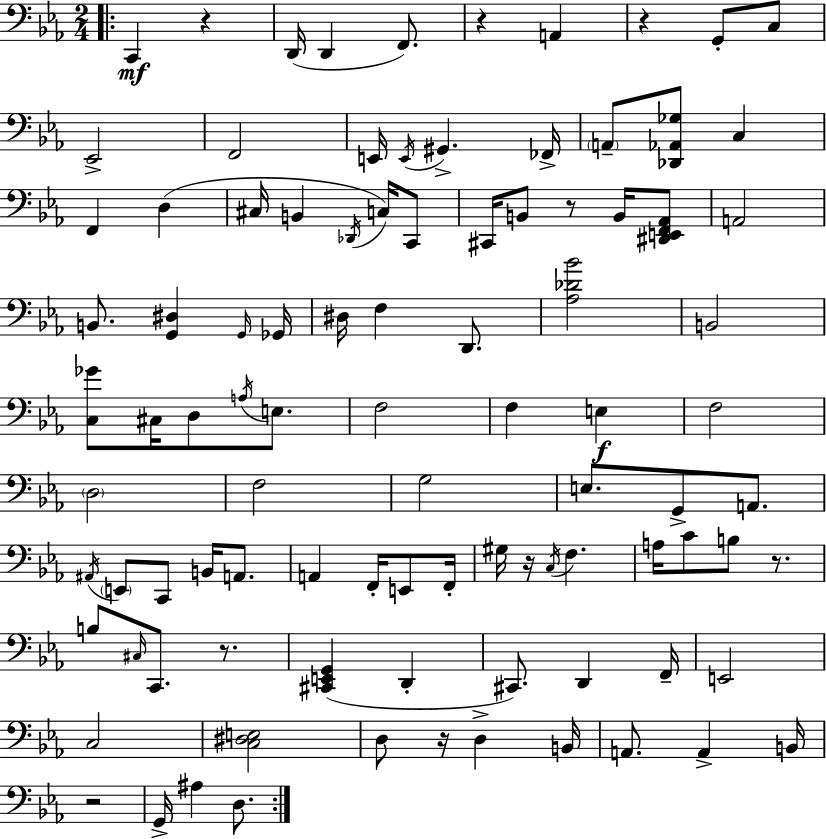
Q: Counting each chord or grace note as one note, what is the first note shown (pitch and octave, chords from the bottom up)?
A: C2